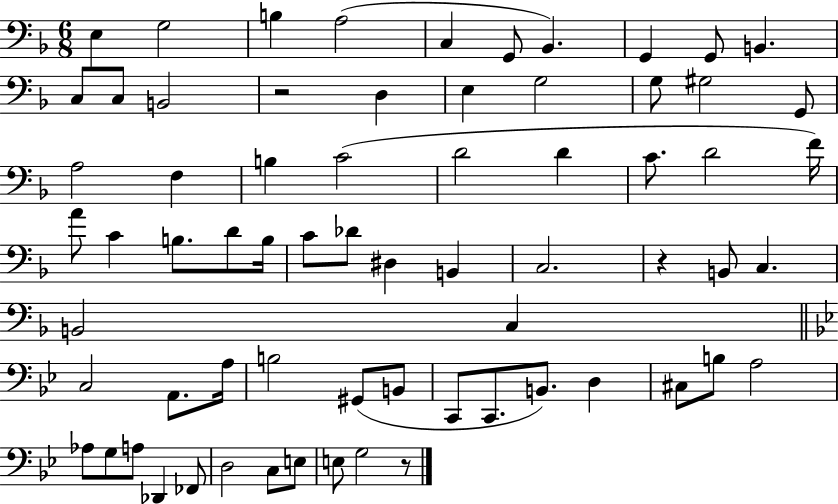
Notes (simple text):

E3/q G3/h B3/q A3/h C3/q G2/e Bb2/q. G2/q G2/e B2/q. C3/e C3/e B2/h R/h D3/q E3/q G3/h G3/e G#3/h G2/e A3/h F3/q B3/q C4/h D4/h D4/q C4/e. D4/h F4/s A4/e C4/q B3/e. D4/e B3/s C4/e Db4/e D#3/q B2/q C3/h. R/q B2/e C3/q. B2/h C3/q C3/h A2/e. A3/s B3/h G#2/e B2/e C2/e C2/e. B2/e. D3/q C#3/e B3/e A3/h Ab3/e G3/e A3/e Db2/q Fb2/e D3/h C3/e E3/e E3/e G3/h R/e